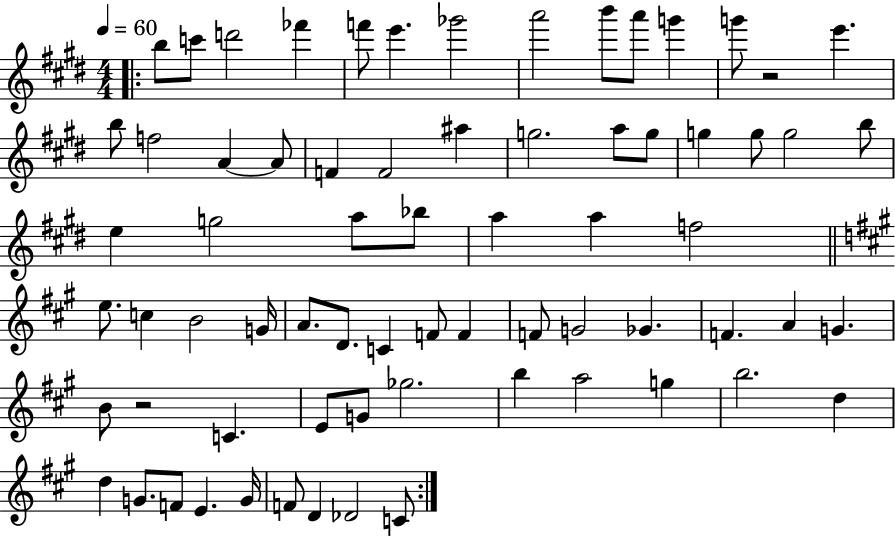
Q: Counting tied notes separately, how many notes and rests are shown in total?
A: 70